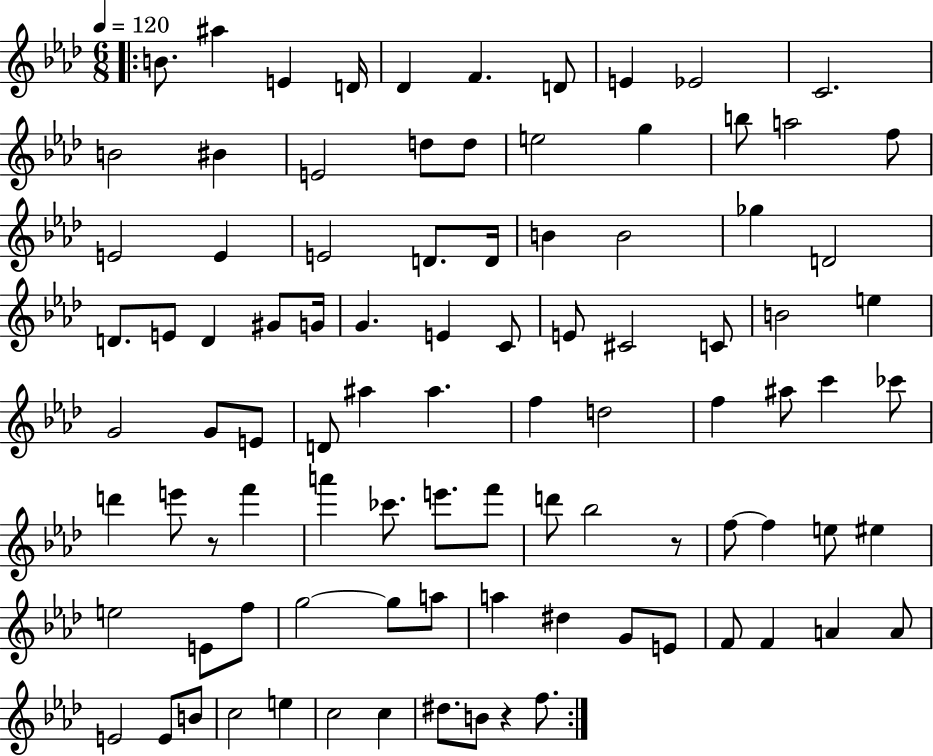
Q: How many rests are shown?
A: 3